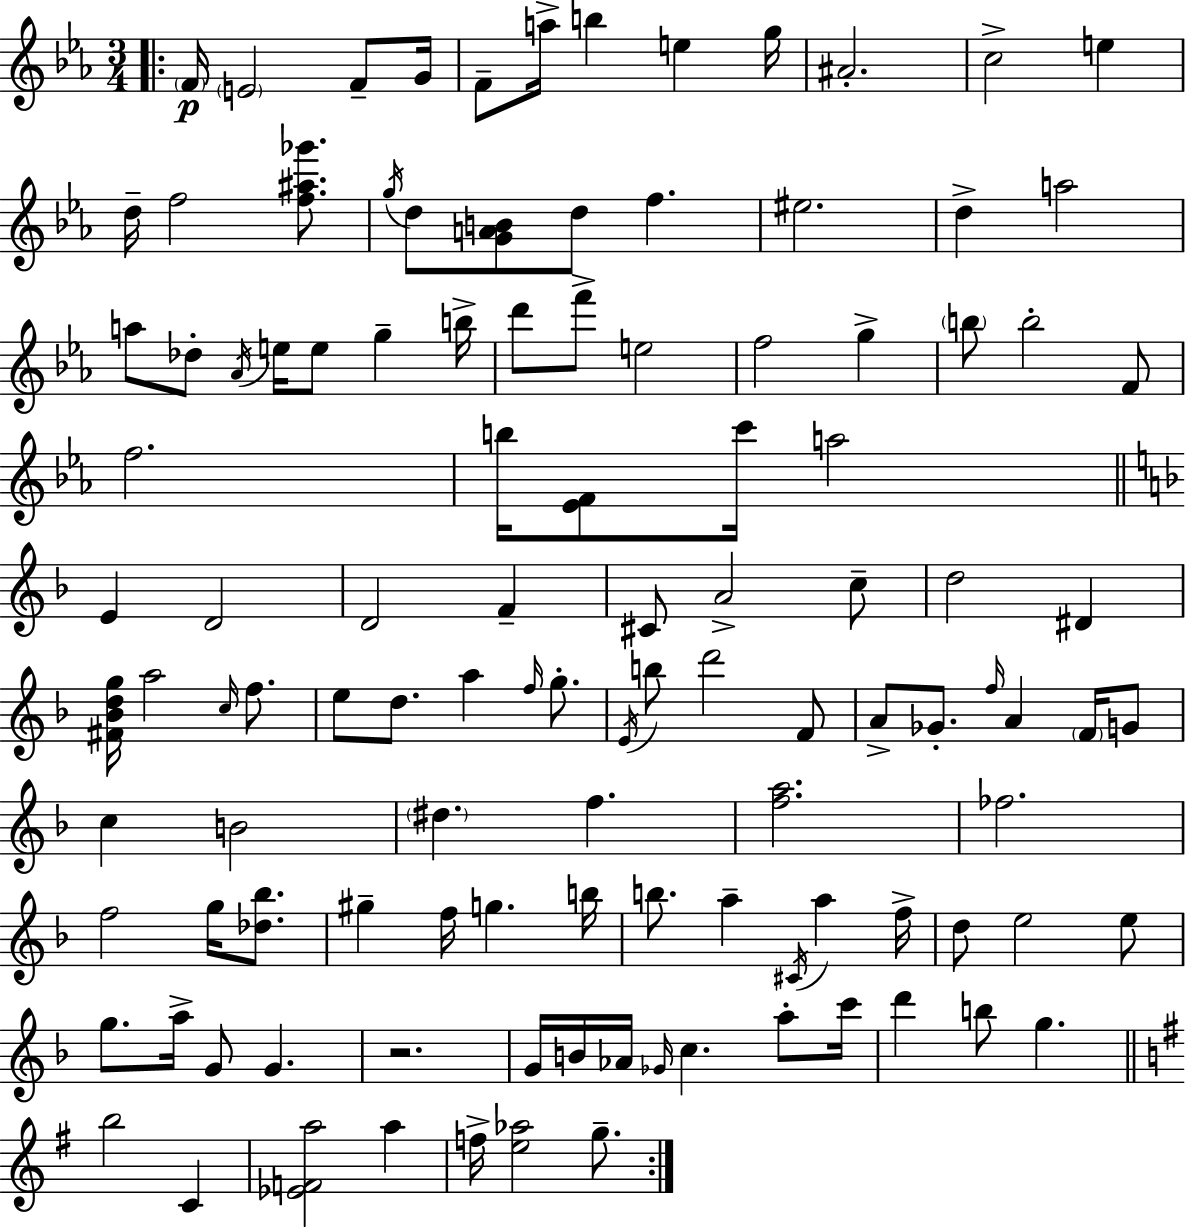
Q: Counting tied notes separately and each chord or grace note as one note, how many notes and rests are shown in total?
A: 114